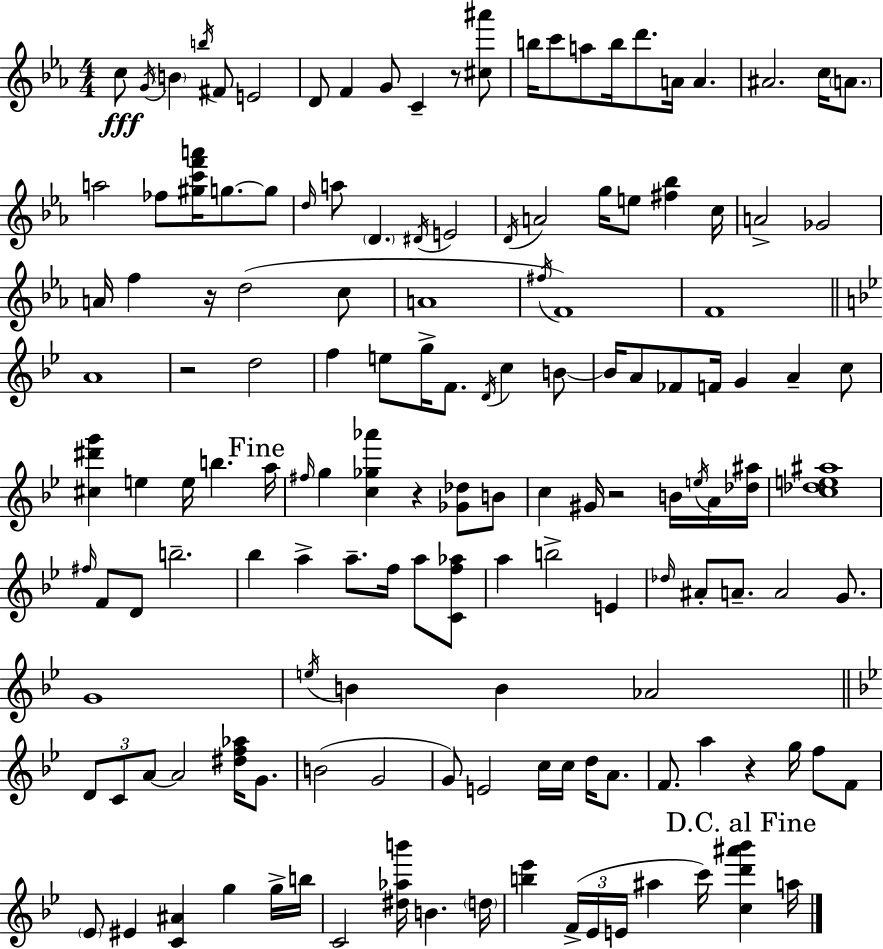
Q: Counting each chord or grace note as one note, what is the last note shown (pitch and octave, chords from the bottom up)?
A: A5